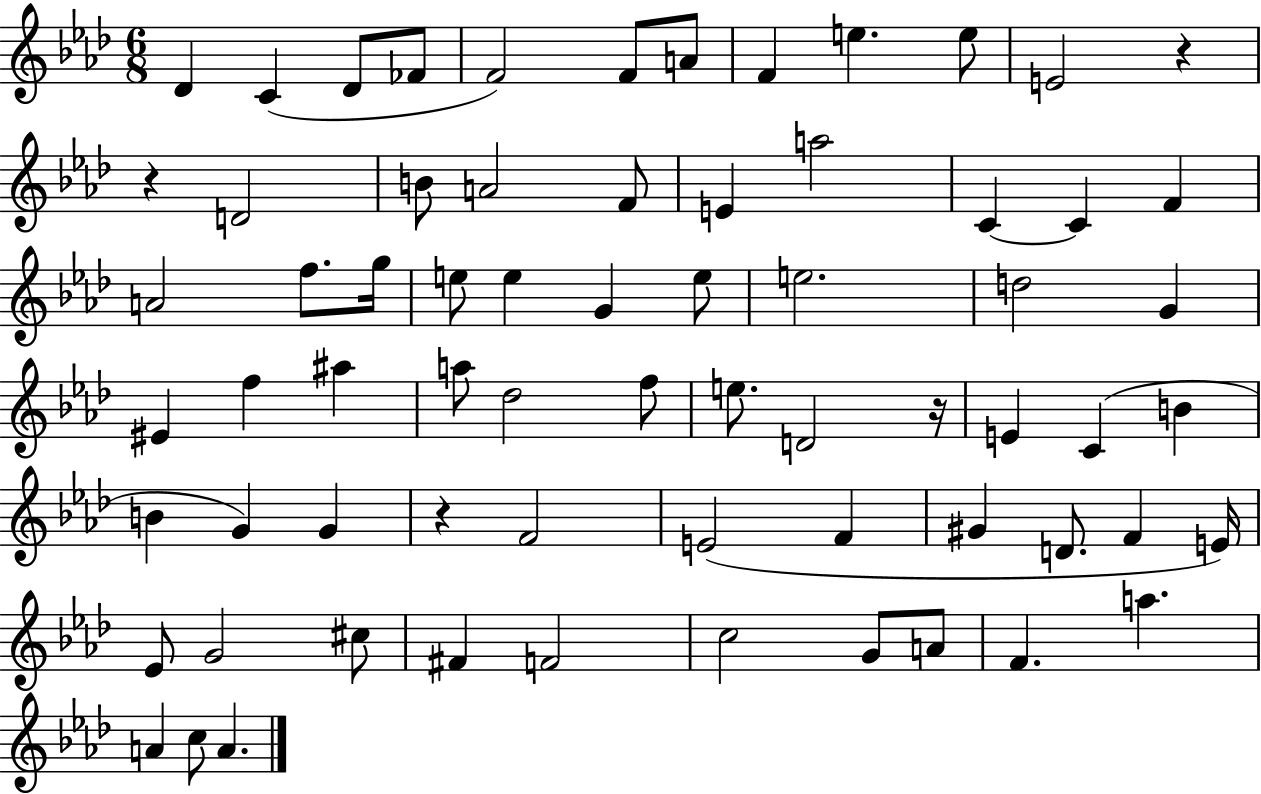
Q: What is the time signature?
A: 6/8